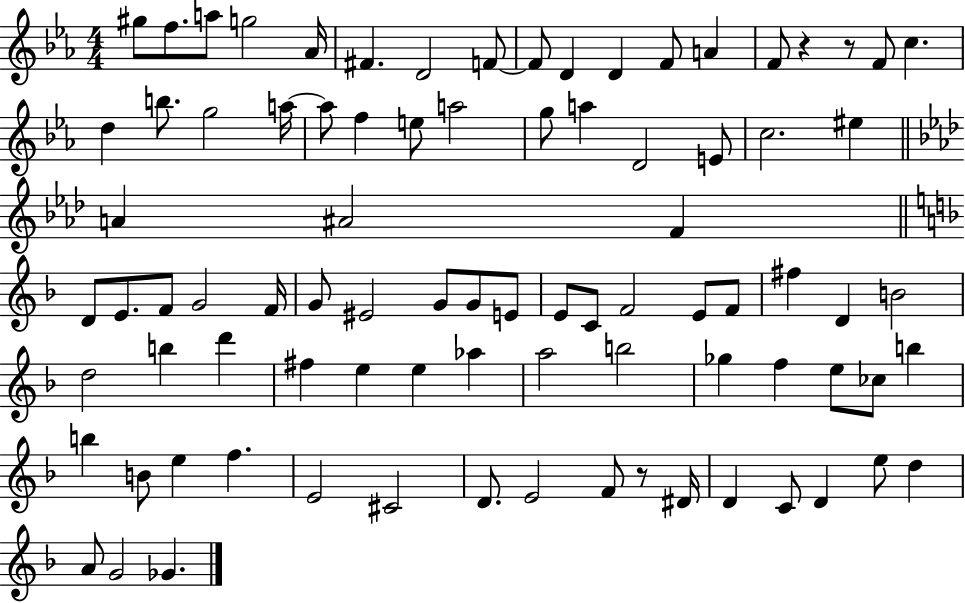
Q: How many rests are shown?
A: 3